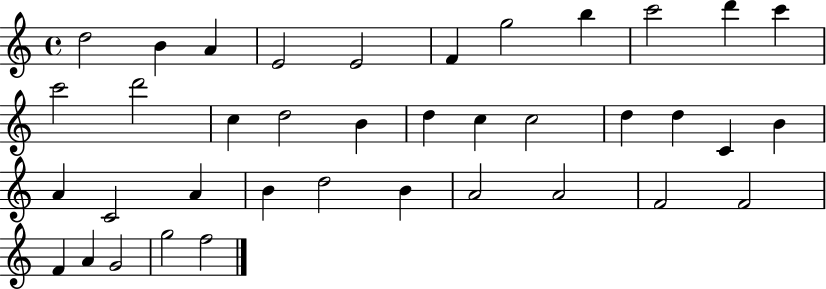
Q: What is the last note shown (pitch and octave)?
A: F5